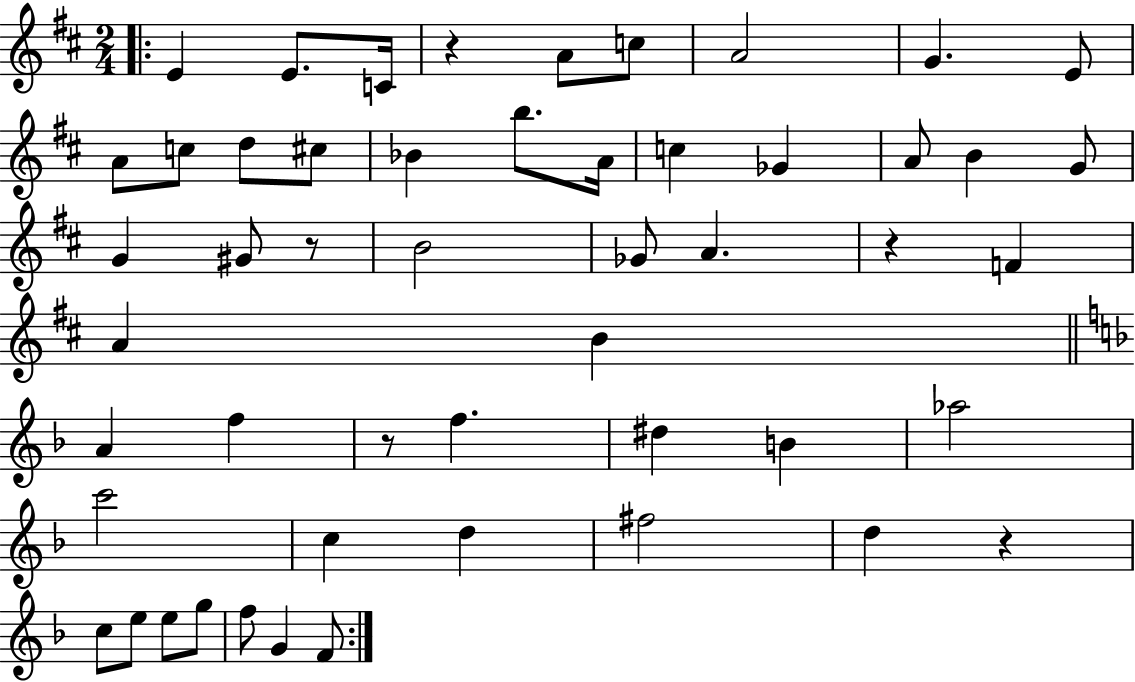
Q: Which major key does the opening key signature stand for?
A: D major